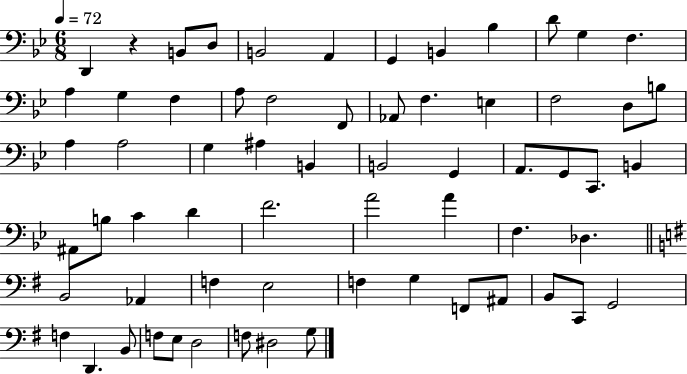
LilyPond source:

{
  \clef bass
  \numericTimeSignature
  \time 6/8
  \key bes \major
  \tempo 4 = 72
  d,4 r4 b,8 d8 | b,2 a,4 | g,4 b,4 bes4 | d'8 g4 f4. | \break a4 g4 f4 | a8 f2 f,8 | aes,8 f4. e4 | f2 d8 b8 | \break a4 a2 | g4 ais4 b,4 | b,2 g,4 | a,8. g,8 c,8. b,4 | \break ais,8 b8 c'4 d'4 | f'2. | a'2 a'4 | f4. des4. | \break \bar "||" \break \key g \major b,2 aes,4 | f4 e2 | f4 g4 f,8 ais,8 | b,8 c,8 g,2 | \break f4 d,4. b,8 | f8 e8 d2 | f8 dis2 g8 | \bar "|."
}